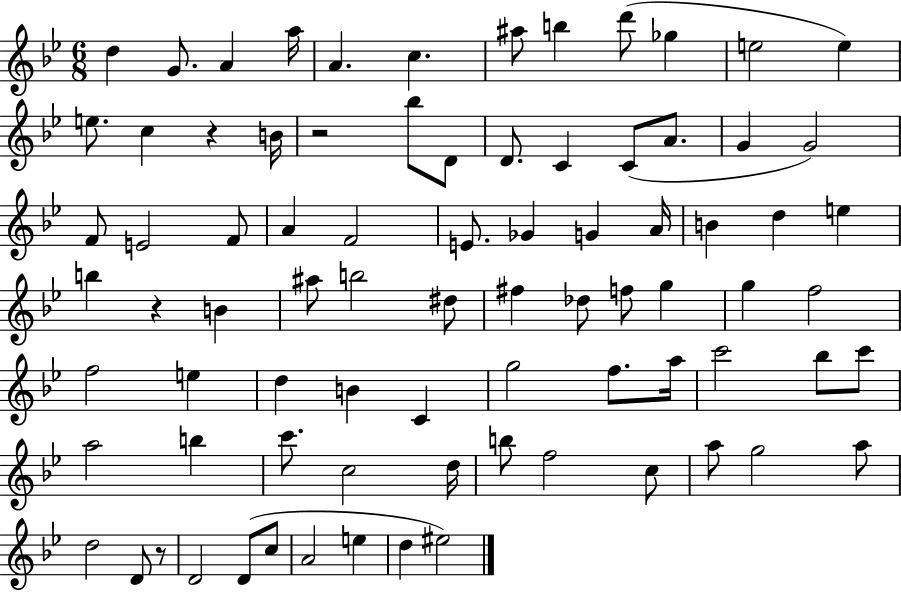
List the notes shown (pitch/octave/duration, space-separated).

D5/q G4/e. A4/q A5/s A4/q. C5/q. A#5/e B5/q D6/e Gb5/q E5/h E5/q E5/e. C5/q R/q B4/s R/h Bb5/e D4/e D4/e. C4/q C4/e A4/e. G4/q G4/h F4/e E4/h F4/e A4/q F4/h E4/e. Gb4/q G4/q A4/s B4/q D5/q E5/q B5/q R/q B4/q A#5/e B5/h D#5/e F#5/q Db5/e F5/e G5/q G5/q F5/h F5/h E5/q D5/q B4/q C4/q G5/h F5/e. A5/s C6/h Bb5/e C6/e A5/h B5/q C6/e. C5/h D5/s B5/e F5/h C5/e A5/e G5/h A5/e D5/h D4/e R/e D4/h D4/e C5/e A4/h E5/q D5/q E#5/h